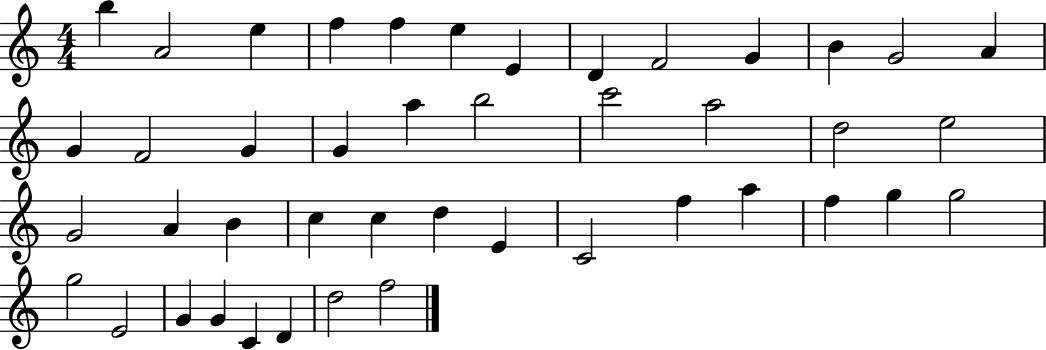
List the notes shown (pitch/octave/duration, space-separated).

B5/q A4/h E5/q F5/q F5/q E5/q E4/q D4/q F4/h G4/q B4/q G4/h A4/q G4/q F4/h G4/q G4/q A5/q B5/h C6/h A5/h D5/h E5/h G4/h A4/q B4/q C5/q C5/q D5/q E4/q C4/h F5/q A5/q F5/q G5/q G5/h G5/h E4/h G4/q G4/q C4/q D4/q D5/h F5/h